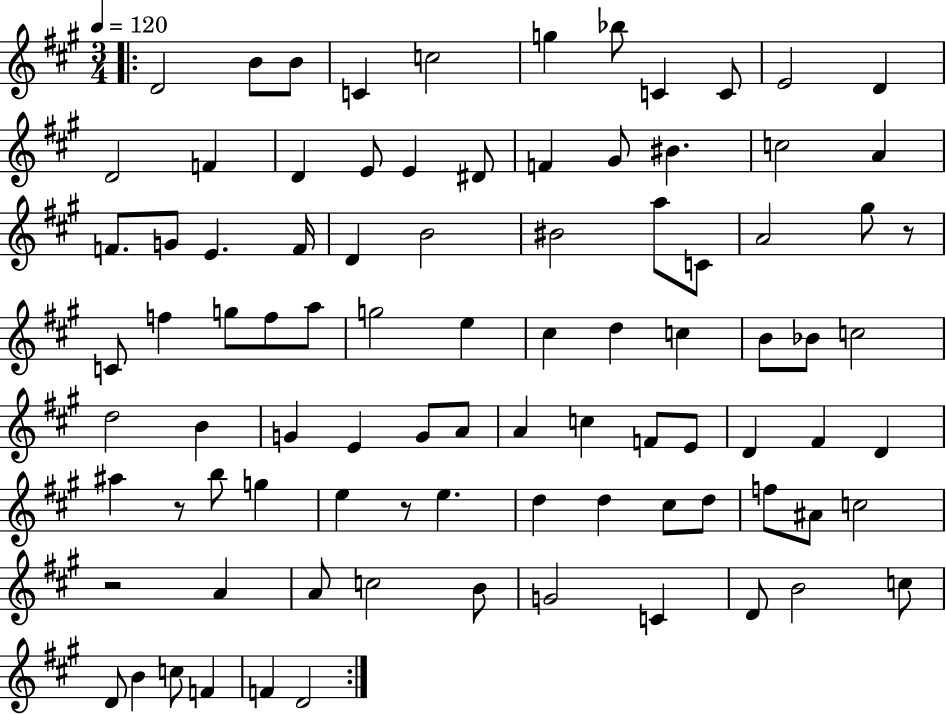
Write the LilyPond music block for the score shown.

{
  \clef treble
  \numericTimeSignature
  \time 3/4
  \key a \major
  \tempo 4 = 120
  \repeat volta 2 { \bar ".|:" d'2 b'8 b'8 | c'4 c''2 | g''4 bes''8 c'4 c'8 | e'2 d'4 | \break d'2 f'4 | d'4 e'8 e'4 dis'8 | f'4 gis'8 bis'4. | c''2 a'4 | \break f'8. g'8 e'4. f'16 | d'4 b'2 | bis'2 a''8 c'8 | a'2 gis''8 r8 | \break c'8 f''4 g''8 f''8 a''8 | g''2 e''4 | cis''4 d''4 c''4 | b'8 bes'8 c''2 | \break d''2 b'4 | g'4 e'4 g'8 a'8 | a'4 c''4 f'8 e'8 | d'4 fis'4 d'4 | \break ais''4 r8 b''8 g''4 | e''4 r8 e''4. | d''4 d''4 cis''8 d''8 | f''8 ais'8 c''2 | \break r2 a'4 | a'8 c''2 b'8 | g'2 c'4 | d'8 b'2 c''8 | \break d'8 b'4 c''8 f'4 | f'4 d'2 | }
}